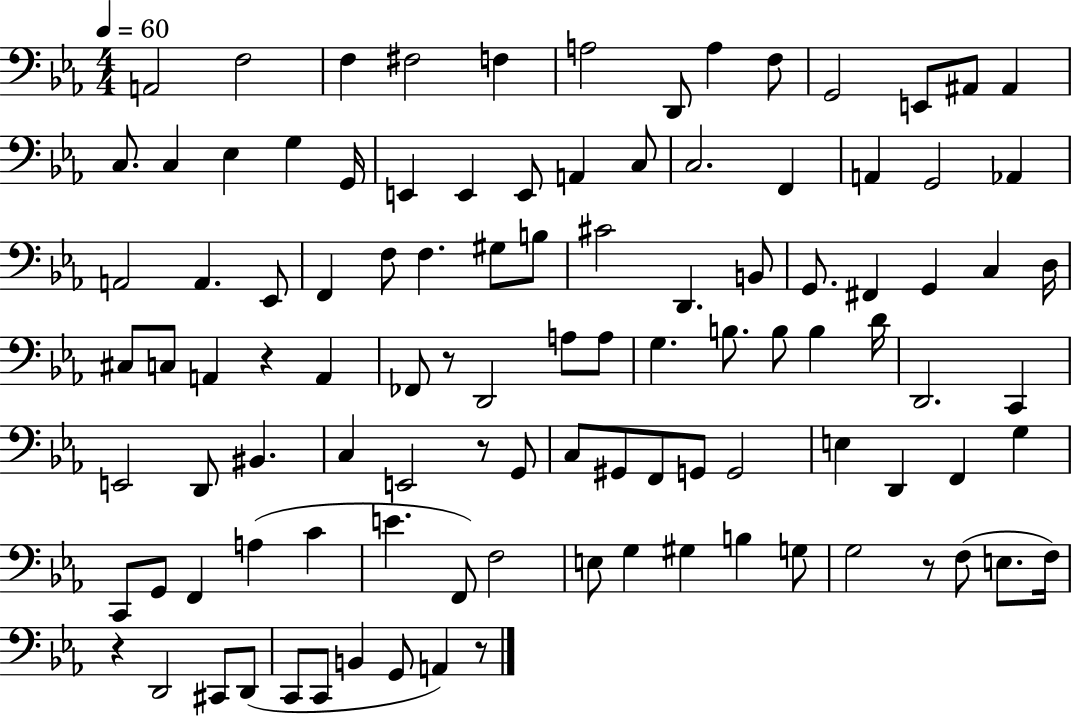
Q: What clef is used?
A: bass